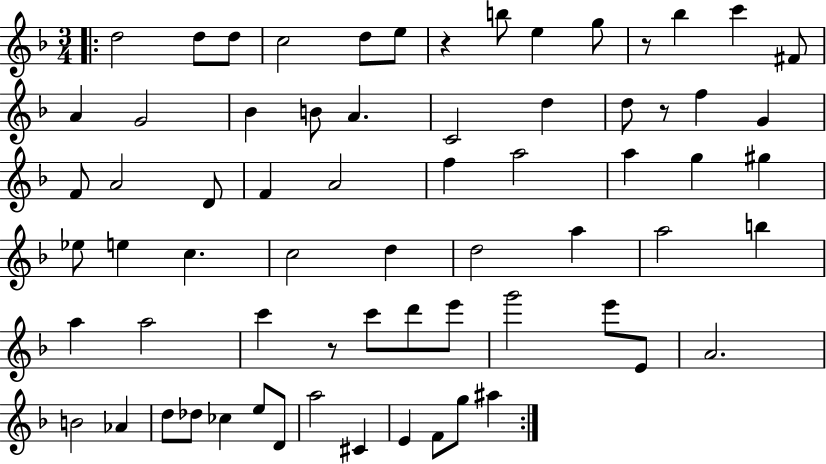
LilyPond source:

{
  \clef treble
  \numericTimeSignature
  \time 3/4
  \key f \major
  \repeat volta 2 { \bar ".|:" d''2 d''8 d''8 | c''2 d''8 e''8 | r4 b''8 e''4 g''8 | r8 bes''4 c'''4 fis'8 | \break a'4 g'2 | bes'4 b'8 a'4. | c'2 d''4 | d''8 r8 f''4 g'4 | \break f'8 a'2 d'8 | f'4 a'2 | f''4 a''2 | a''4 g''4 gis''4 | \break ees''8 e''4 c''4. | c''2 d''4 | d''2 a''4 | a''2 b''4 | \break a''4 a''2 | c'''4 r8 c'''8 d'''8 e'''8 | g'''2 e'''8 e'8 | a'2. | \break b'2 aes'4 | d''8 des''8 ces''4 e''8 d'8 | a''2 cis'4 | e'4 f'8 g''8 ais''4 | \break }
}